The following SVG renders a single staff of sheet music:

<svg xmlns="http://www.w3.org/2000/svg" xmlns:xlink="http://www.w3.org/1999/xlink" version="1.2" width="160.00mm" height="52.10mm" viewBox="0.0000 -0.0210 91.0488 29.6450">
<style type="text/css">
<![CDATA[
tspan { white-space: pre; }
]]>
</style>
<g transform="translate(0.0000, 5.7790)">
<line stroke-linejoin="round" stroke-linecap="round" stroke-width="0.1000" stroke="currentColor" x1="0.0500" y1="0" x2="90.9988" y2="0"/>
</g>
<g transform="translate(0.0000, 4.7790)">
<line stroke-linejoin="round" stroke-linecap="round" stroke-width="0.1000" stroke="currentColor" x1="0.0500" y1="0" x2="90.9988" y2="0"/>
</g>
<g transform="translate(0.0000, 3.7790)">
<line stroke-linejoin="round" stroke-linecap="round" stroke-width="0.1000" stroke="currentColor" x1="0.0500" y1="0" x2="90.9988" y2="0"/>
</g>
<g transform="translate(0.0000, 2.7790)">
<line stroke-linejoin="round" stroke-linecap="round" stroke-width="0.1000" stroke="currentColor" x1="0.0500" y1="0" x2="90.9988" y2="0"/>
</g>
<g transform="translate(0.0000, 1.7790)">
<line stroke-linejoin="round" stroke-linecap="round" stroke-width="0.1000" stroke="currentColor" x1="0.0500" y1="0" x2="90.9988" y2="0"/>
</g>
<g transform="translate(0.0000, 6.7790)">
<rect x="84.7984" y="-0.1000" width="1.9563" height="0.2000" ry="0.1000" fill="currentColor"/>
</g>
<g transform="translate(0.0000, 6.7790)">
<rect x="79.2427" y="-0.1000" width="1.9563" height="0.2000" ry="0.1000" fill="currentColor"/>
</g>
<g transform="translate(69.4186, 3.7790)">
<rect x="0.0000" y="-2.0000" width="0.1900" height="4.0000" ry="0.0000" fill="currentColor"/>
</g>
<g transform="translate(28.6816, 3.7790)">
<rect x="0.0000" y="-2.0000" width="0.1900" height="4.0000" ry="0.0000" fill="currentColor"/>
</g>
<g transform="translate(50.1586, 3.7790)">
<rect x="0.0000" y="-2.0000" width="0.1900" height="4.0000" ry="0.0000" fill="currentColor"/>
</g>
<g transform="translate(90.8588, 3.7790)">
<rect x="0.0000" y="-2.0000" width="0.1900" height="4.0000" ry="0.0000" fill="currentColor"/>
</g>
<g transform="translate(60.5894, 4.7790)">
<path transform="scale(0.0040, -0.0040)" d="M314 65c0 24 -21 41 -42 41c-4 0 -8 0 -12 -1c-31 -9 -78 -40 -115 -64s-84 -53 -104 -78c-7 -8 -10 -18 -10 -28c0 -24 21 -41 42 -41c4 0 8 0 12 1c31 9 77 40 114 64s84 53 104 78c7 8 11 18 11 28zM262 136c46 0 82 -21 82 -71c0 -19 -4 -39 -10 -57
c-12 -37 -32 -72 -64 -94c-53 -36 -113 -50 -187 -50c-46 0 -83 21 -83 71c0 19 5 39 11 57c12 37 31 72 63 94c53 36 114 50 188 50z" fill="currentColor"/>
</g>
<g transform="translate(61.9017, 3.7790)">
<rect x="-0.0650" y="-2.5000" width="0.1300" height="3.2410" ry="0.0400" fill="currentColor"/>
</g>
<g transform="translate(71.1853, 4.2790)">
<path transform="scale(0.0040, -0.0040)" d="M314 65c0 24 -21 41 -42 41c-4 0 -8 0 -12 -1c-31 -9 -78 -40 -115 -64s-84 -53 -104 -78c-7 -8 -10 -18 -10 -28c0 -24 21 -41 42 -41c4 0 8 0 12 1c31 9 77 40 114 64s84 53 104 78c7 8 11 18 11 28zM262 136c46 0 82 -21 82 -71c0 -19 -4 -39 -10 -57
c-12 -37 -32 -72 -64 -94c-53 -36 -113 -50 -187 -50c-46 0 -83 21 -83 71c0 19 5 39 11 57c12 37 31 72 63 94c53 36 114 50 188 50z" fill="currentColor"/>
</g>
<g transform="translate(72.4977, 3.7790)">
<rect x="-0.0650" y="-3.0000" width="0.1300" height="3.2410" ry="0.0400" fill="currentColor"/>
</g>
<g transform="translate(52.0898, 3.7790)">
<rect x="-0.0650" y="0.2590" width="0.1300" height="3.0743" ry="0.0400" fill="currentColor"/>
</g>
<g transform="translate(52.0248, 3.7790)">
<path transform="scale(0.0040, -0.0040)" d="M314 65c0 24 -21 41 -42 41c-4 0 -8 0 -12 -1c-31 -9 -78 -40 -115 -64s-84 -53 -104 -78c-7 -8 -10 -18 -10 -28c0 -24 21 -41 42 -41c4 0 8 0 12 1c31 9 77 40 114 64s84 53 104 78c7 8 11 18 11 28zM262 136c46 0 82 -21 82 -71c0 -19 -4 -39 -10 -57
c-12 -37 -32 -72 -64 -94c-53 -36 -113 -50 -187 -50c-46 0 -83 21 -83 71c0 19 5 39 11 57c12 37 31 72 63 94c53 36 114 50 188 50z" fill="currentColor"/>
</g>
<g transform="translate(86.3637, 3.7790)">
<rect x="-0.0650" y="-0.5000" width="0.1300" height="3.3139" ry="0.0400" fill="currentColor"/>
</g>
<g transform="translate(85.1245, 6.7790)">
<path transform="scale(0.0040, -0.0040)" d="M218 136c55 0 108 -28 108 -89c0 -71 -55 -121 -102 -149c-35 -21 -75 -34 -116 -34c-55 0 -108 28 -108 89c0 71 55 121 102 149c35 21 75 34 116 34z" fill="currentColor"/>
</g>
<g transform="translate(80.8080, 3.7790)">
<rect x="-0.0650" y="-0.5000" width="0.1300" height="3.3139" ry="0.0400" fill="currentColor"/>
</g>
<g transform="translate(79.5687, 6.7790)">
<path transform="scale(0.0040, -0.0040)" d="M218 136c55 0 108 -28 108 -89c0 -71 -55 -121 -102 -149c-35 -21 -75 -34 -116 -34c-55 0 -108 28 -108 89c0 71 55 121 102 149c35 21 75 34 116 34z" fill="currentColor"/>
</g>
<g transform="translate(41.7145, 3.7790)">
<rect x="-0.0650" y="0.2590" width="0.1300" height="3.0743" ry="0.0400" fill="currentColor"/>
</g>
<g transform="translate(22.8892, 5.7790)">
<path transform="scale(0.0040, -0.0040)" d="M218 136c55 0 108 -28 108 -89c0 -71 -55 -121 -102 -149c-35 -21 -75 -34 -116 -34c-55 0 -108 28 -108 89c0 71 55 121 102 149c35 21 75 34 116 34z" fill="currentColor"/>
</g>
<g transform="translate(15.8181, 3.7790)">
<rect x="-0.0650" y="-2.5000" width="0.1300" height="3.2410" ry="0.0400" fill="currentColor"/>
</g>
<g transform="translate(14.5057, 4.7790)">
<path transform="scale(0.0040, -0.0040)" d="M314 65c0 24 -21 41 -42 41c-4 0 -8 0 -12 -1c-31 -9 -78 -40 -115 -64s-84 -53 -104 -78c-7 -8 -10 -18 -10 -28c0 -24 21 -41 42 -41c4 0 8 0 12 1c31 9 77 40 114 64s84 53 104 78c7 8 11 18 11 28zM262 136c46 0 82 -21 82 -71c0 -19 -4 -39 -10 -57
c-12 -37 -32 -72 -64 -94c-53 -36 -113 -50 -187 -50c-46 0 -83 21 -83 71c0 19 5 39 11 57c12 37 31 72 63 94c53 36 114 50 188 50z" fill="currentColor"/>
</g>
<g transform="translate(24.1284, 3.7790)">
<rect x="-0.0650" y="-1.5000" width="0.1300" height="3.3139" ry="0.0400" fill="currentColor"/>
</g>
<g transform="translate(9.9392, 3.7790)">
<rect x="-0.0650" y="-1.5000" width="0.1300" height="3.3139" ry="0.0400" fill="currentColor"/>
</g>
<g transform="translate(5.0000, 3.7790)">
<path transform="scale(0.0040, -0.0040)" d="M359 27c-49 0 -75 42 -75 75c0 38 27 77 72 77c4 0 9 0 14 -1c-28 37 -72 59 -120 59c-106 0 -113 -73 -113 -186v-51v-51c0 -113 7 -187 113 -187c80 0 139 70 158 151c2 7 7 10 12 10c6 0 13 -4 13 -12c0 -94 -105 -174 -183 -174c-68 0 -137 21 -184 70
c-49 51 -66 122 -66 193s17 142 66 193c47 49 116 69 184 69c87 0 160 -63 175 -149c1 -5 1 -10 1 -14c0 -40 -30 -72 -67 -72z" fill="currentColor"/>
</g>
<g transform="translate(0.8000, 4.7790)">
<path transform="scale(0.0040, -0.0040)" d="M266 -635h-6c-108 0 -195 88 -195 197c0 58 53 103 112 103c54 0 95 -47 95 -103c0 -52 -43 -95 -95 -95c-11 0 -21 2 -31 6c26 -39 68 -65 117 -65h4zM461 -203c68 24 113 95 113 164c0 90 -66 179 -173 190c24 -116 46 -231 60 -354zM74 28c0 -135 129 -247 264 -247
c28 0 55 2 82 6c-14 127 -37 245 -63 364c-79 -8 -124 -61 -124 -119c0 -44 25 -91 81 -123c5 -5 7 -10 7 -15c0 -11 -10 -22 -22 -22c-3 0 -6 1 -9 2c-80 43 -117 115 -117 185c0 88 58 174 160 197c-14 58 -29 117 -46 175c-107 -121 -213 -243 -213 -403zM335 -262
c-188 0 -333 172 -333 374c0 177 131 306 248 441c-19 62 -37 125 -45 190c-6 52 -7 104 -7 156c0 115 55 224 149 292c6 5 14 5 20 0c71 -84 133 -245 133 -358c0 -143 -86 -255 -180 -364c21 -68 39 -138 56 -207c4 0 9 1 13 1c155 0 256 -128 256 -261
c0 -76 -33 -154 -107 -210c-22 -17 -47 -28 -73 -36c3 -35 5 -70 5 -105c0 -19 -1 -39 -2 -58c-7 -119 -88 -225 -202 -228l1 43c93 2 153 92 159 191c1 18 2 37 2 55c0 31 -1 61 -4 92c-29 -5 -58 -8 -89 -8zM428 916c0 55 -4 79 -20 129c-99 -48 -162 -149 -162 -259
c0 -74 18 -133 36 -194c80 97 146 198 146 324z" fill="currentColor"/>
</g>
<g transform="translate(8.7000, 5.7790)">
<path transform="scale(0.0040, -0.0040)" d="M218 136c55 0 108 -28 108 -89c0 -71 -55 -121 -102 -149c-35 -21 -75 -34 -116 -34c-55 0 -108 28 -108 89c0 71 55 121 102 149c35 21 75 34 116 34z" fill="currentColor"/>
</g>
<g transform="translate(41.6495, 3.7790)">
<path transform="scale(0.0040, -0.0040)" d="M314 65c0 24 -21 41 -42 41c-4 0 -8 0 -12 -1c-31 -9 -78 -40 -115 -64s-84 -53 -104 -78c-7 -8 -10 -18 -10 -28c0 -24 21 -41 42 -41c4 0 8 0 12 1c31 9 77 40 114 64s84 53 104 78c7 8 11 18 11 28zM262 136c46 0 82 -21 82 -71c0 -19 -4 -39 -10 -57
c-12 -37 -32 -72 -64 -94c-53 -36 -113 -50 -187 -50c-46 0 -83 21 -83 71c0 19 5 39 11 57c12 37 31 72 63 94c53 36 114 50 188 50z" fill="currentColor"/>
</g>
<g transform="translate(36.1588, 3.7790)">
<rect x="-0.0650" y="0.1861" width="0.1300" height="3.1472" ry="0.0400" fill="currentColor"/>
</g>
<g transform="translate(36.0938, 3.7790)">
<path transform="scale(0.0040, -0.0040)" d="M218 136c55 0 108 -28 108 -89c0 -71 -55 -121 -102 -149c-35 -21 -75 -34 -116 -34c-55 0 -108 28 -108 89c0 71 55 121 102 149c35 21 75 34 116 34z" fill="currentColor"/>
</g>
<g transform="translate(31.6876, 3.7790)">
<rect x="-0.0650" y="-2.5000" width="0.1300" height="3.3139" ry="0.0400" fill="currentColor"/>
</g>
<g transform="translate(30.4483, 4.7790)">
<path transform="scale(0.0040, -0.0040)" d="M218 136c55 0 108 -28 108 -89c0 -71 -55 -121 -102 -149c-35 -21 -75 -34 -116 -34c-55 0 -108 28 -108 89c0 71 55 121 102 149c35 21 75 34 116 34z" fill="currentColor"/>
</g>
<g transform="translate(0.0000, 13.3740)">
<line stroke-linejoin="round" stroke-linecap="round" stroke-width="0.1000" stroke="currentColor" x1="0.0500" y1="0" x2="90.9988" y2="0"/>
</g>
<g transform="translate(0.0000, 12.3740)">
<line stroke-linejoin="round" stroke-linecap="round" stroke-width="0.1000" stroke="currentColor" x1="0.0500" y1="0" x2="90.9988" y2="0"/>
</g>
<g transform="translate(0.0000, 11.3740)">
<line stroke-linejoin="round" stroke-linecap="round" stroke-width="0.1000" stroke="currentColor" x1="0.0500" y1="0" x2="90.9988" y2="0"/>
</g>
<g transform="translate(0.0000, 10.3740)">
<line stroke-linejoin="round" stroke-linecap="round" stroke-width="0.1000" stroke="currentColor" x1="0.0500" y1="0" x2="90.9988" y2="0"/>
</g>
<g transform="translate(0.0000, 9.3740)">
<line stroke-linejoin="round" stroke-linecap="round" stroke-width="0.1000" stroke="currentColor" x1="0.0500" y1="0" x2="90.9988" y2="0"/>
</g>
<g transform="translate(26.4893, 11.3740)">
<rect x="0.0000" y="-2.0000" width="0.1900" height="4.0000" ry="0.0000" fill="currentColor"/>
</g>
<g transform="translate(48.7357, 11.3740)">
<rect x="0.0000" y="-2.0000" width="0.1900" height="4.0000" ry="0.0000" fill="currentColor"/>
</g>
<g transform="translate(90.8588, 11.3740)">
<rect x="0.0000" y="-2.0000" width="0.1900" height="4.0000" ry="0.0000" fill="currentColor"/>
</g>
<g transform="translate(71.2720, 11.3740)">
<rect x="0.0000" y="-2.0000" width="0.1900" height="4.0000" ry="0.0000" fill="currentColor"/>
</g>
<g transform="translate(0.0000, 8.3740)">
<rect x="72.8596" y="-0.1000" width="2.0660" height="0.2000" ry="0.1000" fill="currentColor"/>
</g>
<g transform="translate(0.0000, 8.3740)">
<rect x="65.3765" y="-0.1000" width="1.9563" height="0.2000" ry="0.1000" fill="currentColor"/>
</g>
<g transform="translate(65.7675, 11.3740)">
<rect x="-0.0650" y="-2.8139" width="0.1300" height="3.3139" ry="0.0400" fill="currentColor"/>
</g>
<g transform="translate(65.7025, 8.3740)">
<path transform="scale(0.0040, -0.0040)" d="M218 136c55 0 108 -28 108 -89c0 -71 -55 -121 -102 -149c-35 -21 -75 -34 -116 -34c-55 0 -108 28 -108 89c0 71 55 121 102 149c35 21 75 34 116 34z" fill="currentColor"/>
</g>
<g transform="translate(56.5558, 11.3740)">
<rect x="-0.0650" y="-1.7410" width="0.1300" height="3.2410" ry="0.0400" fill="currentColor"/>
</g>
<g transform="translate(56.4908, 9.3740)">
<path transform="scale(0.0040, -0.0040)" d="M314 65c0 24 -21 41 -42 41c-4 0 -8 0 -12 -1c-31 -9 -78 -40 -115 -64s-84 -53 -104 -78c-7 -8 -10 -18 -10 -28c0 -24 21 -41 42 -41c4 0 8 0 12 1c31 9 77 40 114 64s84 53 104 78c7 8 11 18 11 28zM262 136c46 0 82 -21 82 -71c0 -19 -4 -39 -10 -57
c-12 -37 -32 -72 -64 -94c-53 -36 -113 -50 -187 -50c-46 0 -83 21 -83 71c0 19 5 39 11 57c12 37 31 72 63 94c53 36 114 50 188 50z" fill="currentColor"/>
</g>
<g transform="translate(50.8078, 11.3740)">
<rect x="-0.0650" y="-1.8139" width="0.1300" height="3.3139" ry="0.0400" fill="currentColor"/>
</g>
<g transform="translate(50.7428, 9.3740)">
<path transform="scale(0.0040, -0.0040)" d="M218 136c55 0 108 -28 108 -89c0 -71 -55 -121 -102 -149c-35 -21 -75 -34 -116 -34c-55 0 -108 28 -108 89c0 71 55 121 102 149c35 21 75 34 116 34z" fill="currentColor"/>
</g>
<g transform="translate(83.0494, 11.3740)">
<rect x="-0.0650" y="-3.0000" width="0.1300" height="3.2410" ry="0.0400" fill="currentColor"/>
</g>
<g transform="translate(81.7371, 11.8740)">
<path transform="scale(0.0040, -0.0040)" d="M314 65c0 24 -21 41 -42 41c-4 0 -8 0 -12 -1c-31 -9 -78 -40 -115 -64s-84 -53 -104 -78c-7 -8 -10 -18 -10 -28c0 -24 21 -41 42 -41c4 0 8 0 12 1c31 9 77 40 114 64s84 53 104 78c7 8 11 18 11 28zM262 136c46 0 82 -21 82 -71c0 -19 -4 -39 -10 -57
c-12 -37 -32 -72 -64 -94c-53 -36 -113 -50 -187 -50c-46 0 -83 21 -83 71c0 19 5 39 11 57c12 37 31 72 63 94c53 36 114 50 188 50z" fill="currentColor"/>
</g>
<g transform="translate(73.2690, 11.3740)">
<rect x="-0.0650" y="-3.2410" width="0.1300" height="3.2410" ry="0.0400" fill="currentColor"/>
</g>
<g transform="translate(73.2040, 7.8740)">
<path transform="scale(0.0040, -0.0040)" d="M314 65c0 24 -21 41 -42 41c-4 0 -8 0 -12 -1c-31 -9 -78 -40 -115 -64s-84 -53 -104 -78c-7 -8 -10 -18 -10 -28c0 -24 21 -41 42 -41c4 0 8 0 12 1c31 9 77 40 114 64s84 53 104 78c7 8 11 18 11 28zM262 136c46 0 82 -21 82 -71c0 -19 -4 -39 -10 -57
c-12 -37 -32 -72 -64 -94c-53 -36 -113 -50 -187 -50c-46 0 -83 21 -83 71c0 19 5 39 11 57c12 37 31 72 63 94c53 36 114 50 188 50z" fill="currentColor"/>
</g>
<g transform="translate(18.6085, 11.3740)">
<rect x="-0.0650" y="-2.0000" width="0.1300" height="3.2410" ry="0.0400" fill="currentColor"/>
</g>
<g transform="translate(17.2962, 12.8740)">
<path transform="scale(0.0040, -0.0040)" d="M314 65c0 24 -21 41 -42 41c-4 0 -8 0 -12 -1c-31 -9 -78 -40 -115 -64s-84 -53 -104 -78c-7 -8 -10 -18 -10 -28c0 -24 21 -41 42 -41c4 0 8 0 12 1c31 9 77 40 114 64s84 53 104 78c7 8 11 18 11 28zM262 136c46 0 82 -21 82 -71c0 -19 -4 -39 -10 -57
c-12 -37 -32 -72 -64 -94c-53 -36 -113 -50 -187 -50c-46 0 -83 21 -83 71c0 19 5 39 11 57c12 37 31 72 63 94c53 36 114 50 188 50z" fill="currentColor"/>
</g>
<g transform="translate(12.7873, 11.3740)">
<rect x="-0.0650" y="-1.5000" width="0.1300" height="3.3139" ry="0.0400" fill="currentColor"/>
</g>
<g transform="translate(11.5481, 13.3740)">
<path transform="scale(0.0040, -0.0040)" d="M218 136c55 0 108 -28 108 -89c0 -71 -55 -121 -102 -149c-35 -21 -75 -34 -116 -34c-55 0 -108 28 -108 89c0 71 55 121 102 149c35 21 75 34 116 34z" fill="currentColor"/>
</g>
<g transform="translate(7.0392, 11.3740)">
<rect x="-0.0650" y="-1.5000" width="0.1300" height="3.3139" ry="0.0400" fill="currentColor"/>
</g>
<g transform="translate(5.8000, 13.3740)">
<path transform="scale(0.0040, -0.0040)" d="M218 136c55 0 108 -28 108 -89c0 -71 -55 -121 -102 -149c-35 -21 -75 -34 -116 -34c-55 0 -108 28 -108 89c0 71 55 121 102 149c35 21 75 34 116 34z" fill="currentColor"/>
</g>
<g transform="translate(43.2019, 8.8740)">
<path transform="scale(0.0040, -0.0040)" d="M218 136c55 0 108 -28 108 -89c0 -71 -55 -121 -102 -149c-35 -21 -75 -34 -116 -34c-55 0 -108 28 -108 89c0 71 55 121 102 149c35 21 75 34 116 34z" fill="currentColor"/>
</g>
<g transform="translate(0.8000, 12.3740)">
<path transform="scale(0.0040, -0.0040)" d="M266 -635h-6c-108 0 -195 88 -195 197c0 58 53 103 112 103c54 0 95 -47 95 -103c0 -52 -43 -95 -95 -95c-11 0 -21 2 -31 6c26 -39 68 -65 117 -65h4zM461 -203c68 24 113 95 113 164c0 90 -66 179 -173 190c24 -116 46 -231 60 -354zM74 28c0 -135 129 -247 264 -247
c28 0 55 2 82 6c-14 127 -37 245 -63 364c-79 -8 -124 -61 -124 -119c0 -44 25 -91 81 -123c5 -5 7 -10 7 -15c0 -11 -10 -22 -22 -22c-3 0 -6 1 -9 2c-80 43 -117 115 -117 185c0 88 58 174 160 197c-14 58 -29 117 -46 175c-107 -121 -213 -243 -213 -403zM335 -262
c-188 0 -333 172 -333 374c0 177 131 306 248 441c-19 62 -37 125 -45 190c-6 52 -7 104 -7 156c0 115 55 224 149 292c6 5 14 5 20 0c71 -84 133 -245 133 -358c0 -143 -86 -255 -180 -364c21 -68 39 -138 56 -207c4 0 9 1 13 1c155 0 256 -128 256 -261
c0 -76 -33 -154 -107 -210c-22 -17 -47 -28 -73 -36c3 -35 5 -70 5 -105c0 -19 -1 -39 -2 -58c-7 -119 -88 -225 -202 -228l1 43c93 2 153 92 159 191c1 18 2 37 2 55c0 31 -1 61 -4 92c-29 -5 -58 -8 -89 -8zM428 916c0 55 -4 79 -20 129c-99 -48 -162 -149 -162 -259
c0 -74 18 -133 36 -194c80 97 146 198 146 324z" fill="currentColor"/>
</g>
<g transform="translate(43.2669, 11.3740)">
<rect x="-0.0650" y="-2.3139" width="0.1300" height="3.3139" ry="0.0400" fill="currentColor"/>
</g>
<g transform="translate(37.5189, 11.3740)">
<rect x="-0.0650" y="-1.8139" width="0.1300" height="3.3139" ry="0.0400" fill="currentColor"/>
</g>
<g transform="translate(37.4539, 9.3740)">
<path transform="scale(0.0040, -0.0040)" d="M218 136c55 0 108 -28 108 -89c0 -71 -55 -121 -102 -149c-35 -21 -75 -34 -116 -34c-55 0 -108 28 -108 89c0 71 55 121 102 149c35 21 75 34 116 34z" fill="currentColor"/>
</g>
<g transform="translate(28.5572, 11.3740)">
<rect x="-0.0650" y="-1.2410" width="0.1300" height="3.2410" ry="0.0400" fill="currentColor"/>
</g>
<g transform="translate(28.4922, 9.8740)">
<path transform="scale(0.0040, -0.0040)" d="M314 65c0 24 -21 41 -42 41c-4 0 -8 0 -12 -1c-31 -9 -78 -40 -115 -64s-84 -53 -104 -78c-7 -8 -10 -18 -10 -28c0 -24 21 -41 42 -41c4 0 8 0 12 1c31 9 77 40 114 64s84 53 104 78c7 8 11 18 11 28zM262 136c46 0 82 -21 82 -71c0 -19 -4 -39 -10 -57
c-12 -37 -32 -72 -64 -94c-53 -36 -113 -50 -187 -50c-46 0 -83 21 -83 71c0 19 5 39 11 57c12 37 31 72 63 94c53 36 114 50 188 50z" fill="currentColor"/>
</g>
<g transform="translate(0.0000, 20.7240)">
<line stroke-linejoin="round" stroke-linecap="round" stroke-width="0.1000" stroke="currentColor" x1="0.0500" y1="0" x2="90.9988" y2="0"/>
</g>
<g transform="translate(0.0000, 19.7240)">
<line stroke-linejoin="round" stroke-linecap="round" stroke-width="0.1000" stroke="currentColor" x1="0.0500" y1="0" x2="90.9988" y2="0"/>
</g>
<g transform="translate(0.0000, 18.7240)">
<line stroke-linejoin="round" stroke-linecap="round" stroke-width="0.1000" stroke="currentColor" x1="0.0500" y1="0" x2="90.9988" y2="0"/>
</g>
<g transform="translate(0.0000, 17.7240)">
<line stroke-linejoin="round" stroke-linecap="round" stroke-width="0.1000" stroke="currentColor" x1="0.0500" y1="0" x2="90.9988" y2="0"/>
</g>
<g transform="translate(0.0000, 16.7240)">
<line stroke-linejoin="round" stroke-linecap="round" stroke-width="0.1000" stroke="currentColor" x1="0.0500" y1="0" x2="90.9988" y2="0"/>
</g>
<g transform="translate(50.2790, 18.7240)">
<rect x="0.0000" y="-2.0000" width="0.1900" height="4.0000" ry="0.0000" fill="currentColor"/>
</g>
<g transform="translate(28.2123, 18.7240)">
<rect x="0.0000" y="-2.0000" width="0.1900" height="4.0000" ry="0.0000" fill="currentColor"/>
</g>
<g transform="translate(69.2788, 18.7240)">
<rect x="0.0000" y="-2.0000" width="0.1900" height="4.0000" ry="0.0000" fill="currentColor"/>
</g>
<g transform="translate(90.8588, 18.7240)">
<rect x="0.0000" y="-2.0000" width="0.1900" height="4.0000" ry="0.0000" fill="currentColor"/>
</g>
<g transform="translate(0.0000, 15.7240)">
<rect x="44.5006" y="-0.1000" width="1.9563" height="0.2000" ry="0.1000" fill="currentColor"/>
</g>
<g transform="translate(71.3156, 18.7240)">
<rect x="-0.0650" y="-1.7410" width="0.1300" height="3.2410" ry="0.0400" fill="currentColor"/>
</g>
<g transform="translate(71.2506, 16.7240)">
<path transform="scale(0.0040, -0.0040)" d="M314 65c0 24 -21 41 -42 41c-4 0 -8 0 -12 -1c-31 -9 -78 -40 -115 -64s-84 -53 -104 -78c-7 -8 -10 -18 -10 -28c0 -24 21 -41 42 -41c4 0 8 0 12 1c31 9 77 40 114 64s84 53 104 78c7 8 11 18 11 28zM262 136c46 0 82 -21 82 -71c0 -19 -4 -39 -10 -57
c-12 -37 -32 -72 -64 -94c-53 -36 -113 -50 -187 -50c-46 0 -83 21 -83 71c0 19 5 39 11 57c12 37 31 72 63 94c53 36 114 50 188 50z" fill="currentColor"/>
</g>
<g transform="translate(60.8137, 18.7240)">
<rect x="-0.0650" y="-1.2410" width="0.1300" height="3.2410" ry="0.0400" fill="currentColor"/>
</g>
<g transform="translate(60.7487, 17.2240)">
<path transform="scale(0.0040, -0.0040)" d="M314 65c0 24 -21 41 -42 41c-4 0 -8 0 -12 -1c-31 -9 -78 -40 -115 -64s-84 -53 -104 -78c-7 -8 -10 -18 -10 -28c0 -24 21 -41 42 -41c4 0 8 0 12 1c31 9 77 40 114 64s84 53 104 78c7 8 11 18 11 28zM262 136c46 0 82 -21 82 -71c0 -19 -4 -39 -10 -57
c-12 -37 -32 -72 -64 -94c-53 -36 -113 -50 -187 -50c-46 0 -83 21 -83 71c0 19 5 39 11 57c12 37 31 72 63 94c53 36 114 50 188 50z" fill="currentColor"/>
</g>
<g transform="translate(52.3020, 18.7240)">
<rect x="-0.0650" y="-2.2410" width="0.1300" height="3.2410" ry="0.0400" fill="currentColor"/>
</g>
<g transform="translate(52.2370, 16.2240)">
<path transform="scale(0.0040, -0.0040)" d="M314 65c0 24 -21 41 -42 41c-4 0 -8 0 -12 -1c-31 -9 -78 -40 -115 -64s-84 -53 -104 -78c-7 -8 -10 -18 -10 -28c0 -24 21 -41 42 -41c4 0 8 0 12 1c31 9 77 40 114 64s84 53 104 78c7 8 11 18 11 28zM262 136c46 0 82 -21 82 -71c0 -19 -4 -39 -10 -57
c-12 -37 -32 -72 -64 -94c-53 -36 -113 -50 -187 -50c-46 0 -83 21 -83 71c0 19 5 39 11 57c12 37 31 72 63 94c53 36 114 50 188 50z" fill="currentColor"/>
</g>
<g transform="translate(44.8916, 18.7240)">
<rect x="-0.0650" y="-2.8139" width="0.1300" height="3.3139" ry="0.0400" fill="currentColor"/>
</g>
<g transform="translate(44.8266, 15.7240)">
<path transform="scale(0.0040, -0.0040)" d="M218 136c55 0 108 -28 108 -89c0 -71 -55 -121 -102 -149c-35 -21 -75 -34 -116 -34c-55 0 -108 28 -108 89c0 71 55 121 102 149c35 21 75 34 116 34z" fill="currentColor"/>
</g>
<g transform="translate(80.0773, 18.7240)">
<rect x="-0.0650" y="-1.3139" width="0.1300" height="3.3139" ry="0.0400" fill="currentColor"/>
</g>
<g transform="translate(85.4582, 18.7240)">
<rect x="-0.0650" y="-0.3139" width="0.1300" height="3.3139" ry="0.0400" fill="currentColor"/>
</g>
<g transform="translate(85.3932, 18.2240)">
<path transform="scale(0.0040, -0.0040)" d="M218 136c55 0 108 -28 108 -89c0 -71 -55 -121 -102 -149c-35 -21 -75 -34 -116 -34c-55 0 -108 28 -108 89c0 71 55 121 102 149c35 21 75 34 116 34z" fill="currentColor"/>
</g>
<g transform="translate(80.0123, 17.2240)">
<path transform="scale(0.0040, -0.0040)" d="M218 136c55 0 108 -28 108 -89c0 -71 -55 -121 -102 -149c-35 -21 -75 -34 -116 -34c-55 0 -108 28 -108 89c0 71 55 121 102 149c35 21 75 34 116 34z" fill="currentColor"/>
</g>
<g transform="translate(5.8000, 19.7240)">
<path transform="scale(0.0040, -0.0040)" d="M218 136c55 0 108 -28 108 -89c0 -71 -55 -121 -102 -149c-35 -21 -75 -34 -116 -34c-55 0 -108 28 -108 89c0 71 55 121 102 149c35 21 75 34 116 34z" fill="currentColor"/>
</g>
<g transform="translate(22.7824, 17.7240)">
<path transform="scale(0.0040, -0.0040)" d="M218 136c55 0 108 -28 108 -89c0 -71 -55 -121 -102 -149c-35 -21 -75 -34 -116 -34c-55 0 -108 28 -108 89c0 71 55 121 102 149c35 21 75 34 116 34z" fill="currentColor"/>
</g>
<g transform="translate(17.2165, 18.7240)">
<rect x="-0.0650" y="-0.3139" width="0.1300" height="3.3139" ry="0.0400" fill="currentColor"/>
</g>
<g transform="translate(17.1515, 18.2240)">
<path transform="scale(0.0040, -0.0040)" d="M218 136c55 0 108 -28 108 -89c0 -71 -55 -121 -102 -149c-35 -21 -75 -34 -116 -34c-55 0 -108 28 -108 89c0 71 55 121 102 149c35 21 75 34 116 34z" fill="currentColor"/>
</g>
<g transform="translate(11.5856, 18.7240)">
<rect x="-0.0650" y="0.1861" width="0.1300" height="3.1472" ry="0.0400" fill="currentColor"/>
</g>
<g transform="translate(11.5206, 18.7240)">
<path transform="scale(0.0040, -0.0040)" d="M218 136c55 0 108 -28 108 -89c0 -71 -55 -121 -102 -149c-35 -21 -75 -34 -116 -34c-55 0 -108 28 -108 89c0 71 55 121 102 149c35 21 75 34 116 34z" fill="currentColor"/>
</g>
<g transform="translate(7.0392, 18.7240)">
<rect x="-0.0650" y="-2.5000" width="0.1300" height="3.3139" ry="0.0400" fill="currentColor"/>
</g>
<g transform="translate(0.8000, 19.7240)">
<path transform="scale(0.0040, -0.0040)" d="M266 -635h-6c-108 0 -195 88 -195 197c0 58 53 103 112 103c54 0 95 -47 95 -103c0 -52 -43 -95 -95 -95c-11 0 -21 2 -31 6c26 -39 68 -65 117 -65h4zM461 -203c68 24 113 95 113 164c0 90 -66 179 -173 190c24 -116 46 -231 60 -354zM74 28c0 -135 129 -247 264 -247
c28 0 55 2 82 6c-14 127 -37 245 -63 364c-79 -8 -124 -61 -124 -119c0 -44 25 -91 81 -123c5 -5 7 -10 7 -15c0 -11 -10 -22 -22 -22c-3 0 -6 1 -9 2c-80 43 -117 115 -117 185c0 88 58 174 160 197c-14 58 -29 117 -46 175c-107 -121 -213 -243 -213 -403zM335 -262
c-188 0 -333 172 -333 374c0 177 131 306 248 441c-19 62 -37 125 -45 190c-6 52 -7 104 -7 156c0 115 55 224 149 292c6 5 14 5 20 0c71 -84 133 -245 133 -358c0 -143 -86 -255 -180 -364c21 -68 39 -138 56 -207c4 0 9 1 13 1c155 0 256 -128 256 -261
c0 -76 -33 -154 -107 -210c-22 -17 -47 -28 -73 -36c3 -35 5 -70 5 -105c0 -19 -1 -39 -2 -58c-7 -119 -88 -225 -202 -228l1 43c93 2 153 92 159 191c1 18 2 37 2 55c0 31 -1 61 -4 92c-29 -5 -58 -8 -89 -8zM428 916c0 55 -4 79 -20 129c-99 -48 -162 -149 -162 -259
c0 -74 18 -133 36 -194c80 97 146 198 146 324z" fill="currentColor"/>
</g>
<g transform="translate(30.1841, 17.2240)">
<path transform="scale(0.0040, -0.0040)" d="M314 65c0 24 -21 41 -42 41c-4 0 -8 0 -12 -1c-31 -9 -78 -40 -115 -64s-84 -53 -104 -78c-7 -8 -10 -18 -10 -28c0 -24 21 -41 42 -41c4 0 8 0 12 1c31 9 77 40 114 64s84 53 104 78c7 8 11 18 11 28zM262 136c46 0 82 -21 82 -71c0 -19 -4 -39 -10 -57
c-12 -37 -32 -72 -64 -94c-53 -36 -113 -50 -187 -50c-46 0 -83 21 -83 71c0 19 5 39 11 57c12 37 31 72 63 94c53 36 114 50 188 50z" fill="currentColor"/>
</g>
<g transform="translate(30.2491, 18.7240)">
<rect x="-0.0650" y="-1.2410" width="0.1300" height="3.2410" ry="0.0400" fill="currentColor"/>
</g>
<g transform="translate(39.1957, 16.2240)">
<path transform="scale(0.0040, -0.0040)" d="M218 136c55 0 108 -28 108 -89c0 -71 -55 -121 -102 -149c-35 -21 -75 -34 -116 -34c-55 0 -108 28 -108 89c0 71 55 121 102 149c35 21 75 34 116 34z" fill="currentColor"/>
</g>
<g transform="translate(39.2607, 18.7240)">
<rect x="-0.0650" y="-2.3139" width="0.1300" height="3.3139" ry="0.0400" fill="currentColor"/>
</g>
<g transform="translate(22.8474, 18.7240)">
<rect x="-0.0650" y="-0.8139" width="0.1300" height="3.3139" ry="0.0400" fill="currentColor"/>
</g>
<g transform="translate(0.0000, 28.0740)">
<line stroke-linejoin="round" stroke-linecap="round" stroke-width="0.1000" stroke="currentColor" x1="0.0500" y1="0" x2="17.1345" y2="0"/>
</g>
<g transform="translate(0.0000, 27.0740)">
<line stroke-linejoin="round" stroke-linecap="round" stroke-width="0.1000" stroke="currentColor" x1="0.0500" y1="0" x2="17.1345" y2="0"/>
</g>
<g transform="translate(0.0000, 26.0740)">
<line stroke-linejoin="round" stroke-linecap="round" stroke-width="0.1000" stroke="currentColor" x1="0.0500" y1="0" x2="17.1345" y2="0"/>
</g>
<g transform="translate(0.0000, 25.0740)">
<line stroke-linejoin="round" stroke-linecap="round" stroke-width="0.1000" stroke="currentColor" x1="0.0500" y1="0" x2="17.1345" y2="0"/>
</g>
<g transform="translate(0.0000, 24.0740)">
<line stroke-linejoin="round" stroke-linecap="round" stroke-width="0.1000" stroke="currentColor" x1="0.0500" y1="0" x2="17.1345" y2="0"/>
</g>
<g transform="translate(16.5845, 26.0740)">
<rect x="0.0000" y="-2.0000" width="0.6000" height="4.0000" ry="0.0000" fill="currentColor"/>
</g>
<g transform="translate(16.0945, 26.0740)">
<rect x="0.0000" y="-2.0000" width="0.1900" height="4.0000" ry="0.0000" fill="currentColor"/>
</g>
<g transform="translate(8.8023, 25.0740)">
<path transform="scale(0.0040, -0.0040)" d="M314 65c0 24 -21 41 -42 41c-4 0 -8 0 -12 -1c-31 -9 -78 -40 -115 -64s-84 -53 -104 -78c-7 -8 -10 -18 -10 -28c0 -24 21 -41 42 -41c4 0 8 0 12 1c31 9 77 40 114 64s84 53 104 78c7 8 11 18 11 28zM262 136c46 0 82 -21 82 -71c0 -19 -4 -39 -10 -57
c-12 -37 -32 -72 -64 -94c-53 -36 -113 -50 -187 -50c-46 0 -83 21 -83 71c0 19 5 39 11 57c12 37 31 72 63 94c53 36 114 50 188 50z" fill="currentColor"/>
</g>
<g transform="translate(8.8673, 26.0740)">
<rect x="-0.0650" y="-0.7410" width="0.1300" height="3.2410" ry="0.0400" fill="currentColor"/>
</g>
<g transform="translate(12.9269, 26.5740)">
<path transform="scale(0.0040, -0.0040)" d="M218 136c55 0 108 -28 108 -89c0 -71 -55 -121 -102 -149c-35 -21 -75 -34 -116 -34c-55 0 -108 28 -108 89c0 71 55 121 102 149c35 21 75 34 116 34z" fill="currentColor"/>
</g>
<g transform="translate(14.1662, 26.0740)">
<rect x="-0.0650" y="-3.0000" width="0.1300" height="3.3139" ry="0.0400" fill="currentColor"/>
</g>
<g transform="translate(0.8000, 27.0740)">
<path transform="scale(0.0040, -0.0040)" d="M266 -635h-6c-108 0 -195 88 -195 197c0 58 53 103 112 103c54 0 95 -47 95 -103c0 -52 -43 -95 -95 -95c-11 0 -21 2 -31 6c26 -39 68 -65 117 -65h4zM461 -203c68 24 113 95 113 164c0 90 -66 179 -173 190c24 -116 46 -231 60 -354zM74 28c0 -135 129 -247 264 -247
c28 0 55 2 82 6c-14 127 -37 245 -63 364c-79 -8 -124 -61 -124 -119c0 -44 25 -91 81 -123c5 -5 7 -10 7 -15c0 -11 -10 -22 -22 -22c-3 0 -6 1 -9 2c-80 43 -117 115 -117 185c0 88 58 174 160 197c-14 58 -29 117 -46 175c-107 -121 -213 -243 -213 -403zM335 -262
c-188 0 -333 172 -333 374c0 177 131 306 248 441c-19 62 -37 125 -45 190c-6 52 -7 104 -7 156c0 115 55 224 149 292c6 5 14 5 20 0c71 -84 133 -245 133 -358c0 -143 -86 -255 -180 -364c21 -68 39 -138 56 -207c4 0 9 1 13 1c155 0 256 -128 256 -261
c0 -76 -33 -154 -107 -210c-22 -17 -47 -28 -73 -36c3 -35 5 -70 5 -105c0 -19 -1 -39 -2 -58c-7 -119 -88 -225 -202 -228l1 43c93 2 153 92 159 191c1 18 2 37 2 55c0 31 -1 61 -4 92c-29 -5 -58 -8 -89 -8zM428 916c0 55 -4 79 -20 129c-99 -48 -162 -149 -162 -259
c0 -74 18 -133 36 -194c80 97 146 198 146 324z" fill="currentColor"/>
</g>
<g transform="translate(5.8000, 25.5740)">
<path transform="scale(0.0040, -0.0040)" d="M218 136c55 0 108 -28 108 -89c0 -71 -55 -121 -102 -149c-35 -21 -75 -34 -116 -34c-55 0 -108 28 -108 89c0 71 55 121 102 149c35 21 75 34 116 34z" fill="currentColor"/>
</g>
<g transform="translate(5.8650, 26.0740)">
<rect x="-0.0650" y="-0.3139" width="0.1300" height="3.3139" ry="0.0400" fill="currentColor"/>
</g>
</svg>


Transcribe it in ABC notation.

X:1
T:
M:C
L:1/8
K:C
E2 G4 E2 | G2 B2 B4 | B4 G4 | A4 C2 C2 |
E2 E2 F4 | e4 f2 g2 | f2 f4 a2 | b4 A4 |
G2 B2 c2 d2 | e4 g2 a2 | g4 e4 | f4 e2 c2 |
c2 d4 A2 |]